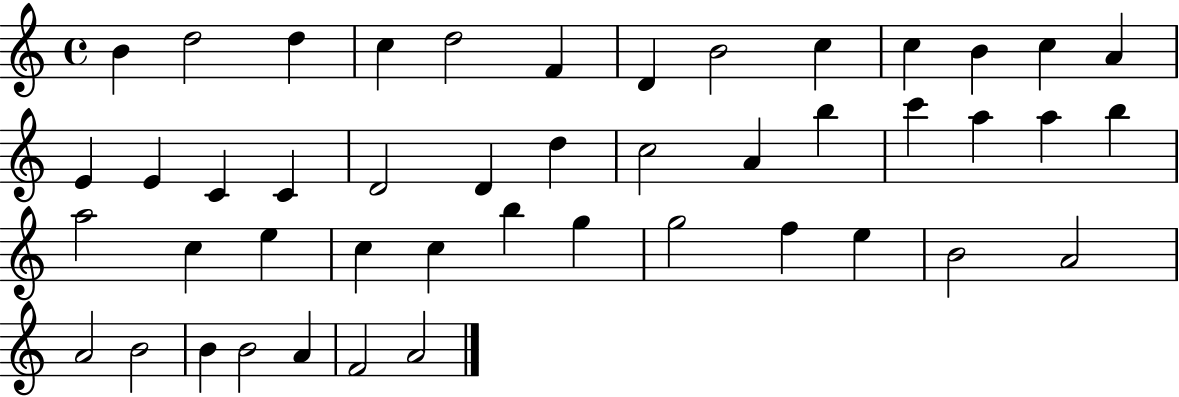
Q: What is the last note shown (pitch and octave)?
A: A4